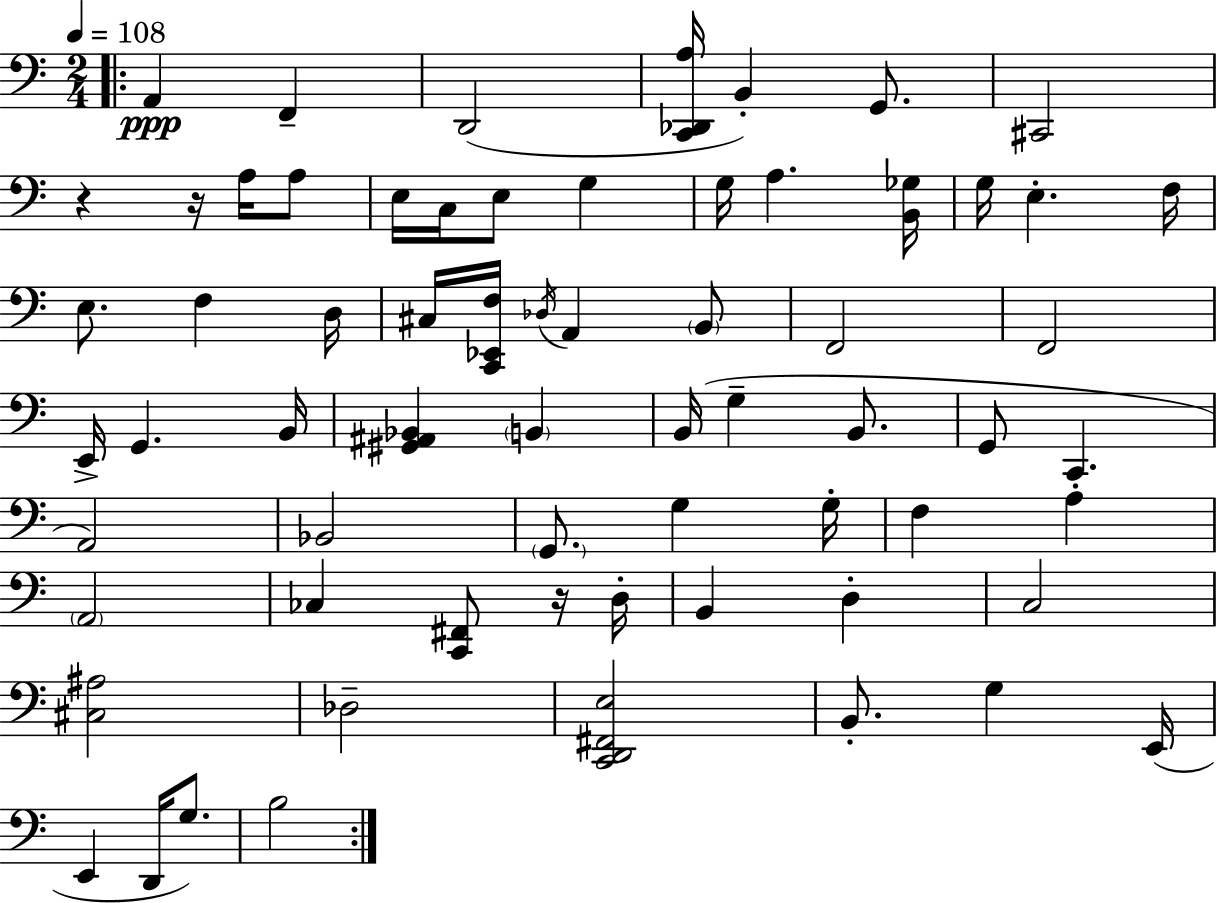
{
  \clef bass
  \numericTimeSignature
  \time 2/4
  \key a \minor
  \tempo 4 = 108
  \repeat volta 2 { \bar ".|:" a,4\ppp f,4-- | d,2( | <c, des, a>16 b,4-.) g,8. | cis,2 | \break r4 r16 a16 a8 | e16 c16 e8 g4 | g16 a4. <b, ges>16 | g16 e4.-. f16 | \break e8. f4 d16 | cis16 <c, ees, f>16 \acciaccatura { des16 } a,4 \parenthesize b,8 | f,2 | f,2 | \break e,16-> g,4. b,16 | <gis, ais, bes,>4 \parenthesize b,4 | b,16( g4-- b,8. | g,8 c,4.-. | \break a,2) | bes,2 | \parenthesize g,8. g4 g16-. | f4 a4 | \break \parenthesize a,2 | ces4 <c, fis,>8 r16 d16-. | b,4 d4-. | c2 | \break <cis ais>2 | des2-- | <c, d, fis, e>2 | b,8.-. g4 e,16( | \break e,4 d,16 g8.) | b2 | }
}